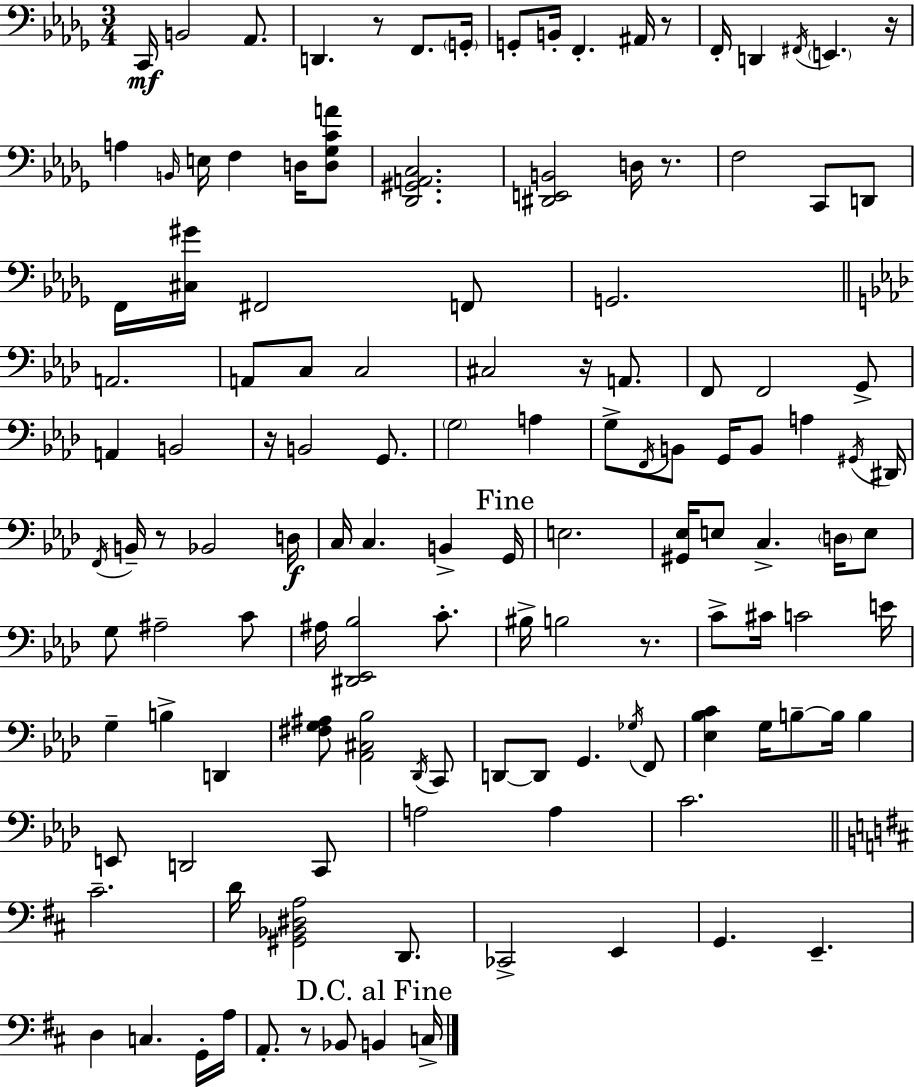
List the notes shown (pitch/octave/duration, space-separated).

C2/s B2/h Ab2/e. D2/q. R/e F2/e. G2/s G2/e B2/s F2/q. A#2/s R/e F2/s D2/q {F#2/s} E2/q. R/s A3/q {B2/s} E3/s F3/q D3/s [D3,Gb3,C4,A4]/e [Db2,G#2,A2,C3]/h. [D#2,E2,B2]/h D3/s R/e. F3/h C2/e D2/e F2/s [C#3,G#4]/s F#2/h F2/e G2/h. A2/h. A2/e C3/e C3/h C#3/h R/s A2/e. F2/e F2/h G2/e A2/q B2/h R/s B2/h G2/e. G3/h A3/q G3/e {F2/s} B2/e G2/s B2/e A3/q {G#2/s} D#2/s {F2/s} B2/s R/e Bb2/h D3/s C3/s C3/q. B2/q G2/s E3/h. [G#2,Eb3]/s E3/e C3/q. D3/s E3/e G3/e A#3/h C4/e A#3/s [D#2,Eb2,Bb3]/h C4/e. B#3/s B3/h R/e. C4/e C#4/s C4/h E4/s G3/q B3/q D2/q [F#3,G3,A#3]/e [Ab2,C#3,Bb3]/h {Db2/s} C2/e D2/e D2/e G2/q. {Gb3/s} F2/e [Eb3,Bb3,C4]/q G3/s B3/e B3/s B3/q E2/e D2/h C2/e A3/h A3/q C4/h. C#4/h. D4/s [G#2,Bb2,D#3,A3]/h D2/e. Cb2/h E2/q G2/q. E2/q. D3/q C3/q. G2/s A3/s A2/e. R/e Bb2/e B2/q C3/s